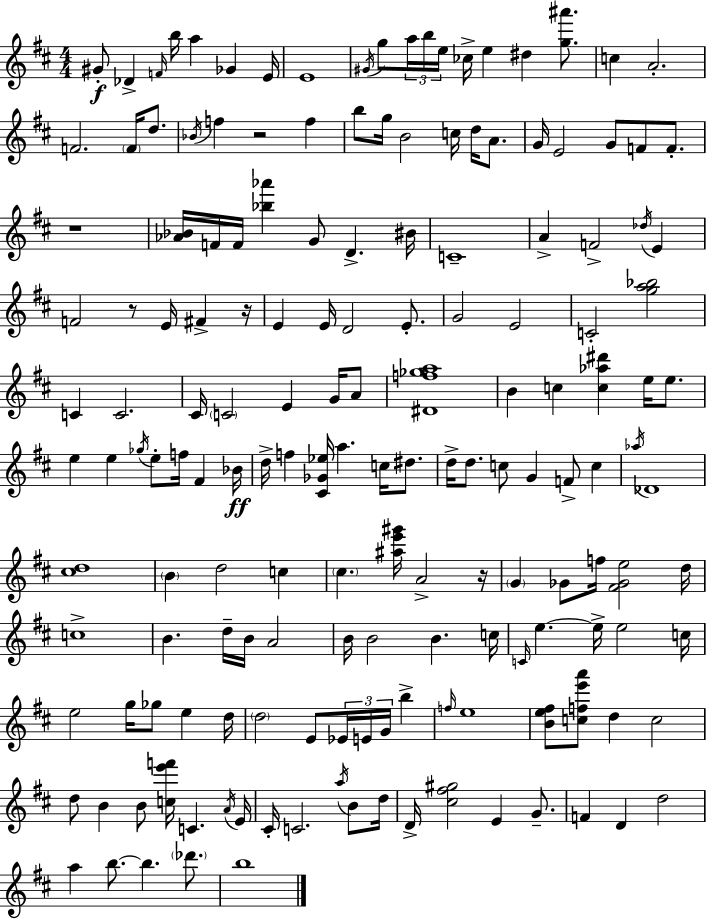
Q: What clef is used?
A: treble